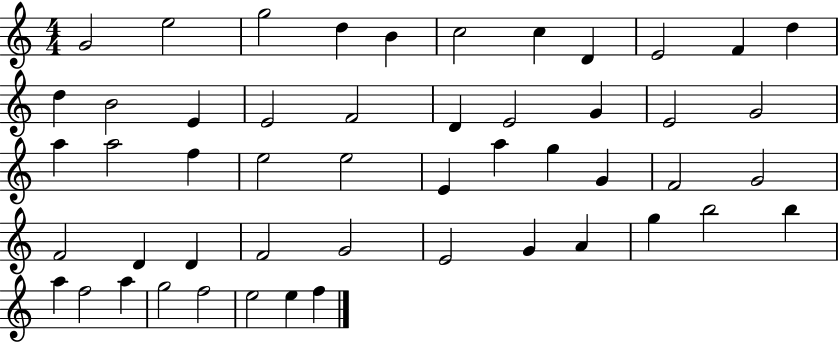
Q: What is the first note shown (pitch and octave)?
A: G4